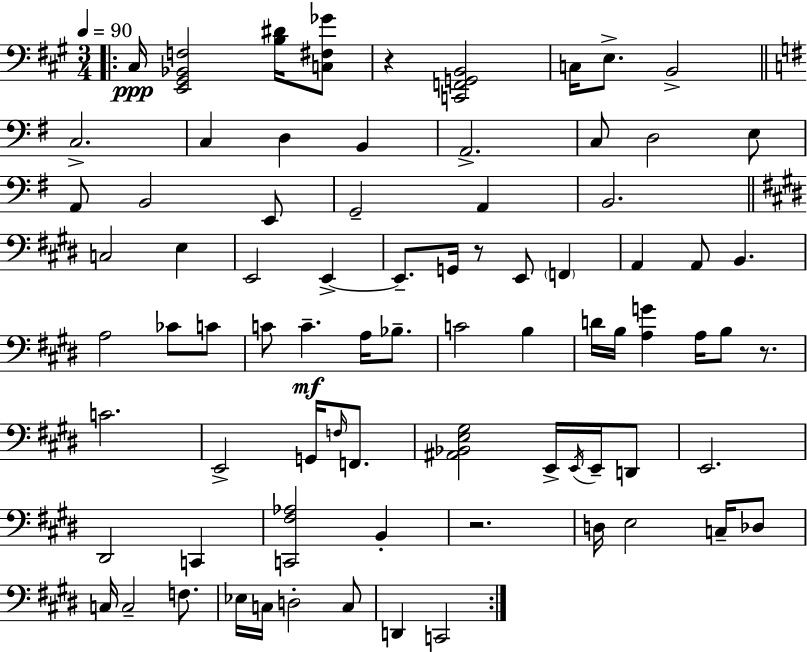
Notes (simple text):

C#3/s [E2,G#2,Bb2,F3]/h [B3,D#4]/s [C3,F#3,Gb4]/e R/q [C2,F2,G2,B2]/h C3/s E3/e. B2/h C3/h. C3/q D3/q B2/q A2/h. C3/e D3/h E3/e A2/e B2/h E2/e G2/h A2/q B2/h. C3/h E3/q E2/h E2/q E2/e. G2/s R/e E2/e F2/q A2/q A2/e B2/q. A3/h Cb4/e C4/e C4/e C4/q. A3/s Bb3/e. C4/h B3/q D4/s B3/s [A3,G4]/q A3/s B3/e R/e. C4/h. E2/h G2/s {F3/s} F2/e. [A#2,Bb2,E3,G#3]/h E2/s {E2/s} E2/s D2/e E2/h. D#2/h C2/q [C2,F#3,Ab3]/h B2/q R/h. D3/s E3/h C3/s Db3/e C3/s C3/h F3/e. Eb3/s C3/s D3/h C3/e D2/q C2/h